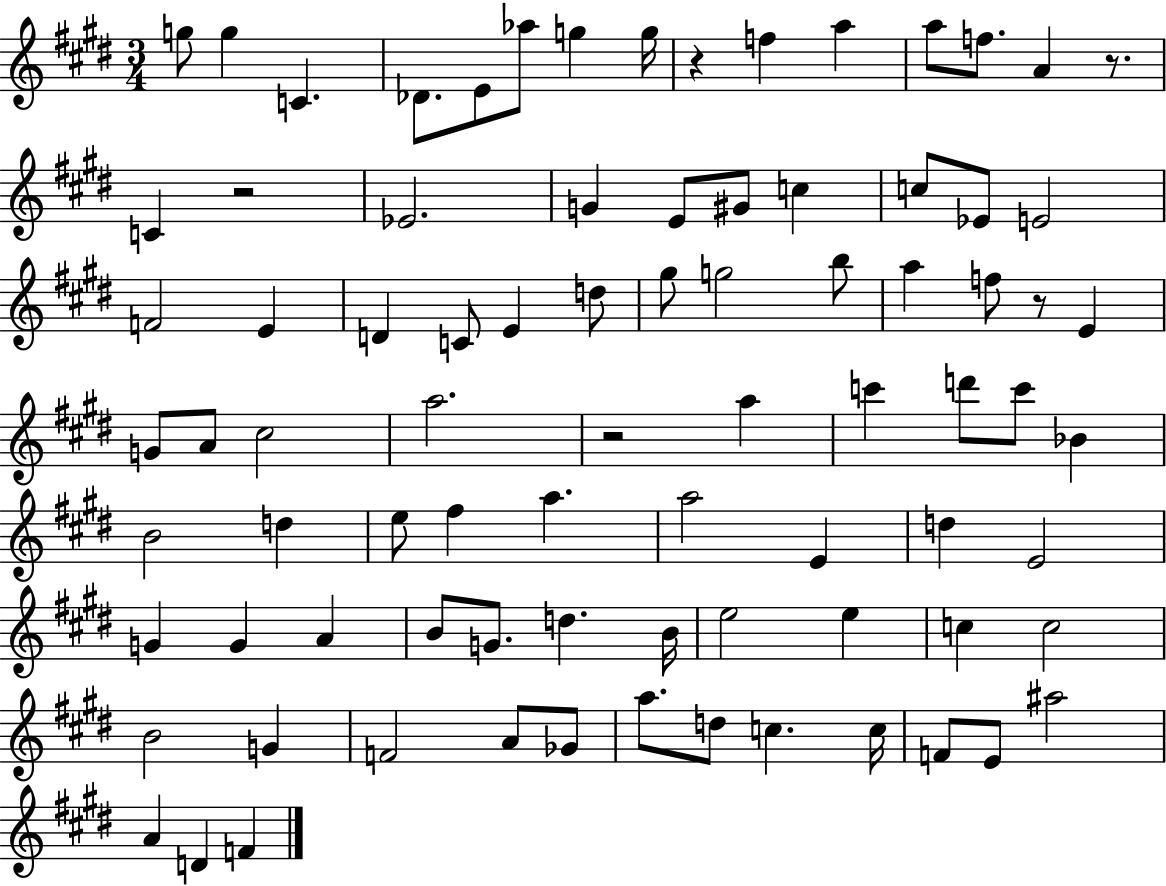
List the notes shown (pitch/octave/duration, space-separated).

G5/e G5/q C4/q. Db4/e. E4/e Ab5/e G5/q G5/s R/q F5/q A5/q A5/e F5/e. A4/q R/e. C4/q R/h Eb4/h. G4/q E4/e G#4/e C5/q C5/e Eb4/e E4/h F4/h E4/q D4/q C4/e E4/q D5/e G#5/e G5/h B5/e A5/q F5/e R/e E4/q G4/e A4/e C#5/h A5/h. R/h A5/q C6/q D6/e C6/e Bb4/q B4/h D5/q E5/e F#5/q A5/q. A5/h E4/q D5/q E4/h G4/q G4/q A4/q B4/e G4/e. D5/q. B4/s E5/h E5/q C5/q C5/h B4/h G4/q F4/h A4/e Gb4/e A5/e. D5/e C5/q. C5/s F4/e E4/e A#5/h A4/q D4/q F4/q